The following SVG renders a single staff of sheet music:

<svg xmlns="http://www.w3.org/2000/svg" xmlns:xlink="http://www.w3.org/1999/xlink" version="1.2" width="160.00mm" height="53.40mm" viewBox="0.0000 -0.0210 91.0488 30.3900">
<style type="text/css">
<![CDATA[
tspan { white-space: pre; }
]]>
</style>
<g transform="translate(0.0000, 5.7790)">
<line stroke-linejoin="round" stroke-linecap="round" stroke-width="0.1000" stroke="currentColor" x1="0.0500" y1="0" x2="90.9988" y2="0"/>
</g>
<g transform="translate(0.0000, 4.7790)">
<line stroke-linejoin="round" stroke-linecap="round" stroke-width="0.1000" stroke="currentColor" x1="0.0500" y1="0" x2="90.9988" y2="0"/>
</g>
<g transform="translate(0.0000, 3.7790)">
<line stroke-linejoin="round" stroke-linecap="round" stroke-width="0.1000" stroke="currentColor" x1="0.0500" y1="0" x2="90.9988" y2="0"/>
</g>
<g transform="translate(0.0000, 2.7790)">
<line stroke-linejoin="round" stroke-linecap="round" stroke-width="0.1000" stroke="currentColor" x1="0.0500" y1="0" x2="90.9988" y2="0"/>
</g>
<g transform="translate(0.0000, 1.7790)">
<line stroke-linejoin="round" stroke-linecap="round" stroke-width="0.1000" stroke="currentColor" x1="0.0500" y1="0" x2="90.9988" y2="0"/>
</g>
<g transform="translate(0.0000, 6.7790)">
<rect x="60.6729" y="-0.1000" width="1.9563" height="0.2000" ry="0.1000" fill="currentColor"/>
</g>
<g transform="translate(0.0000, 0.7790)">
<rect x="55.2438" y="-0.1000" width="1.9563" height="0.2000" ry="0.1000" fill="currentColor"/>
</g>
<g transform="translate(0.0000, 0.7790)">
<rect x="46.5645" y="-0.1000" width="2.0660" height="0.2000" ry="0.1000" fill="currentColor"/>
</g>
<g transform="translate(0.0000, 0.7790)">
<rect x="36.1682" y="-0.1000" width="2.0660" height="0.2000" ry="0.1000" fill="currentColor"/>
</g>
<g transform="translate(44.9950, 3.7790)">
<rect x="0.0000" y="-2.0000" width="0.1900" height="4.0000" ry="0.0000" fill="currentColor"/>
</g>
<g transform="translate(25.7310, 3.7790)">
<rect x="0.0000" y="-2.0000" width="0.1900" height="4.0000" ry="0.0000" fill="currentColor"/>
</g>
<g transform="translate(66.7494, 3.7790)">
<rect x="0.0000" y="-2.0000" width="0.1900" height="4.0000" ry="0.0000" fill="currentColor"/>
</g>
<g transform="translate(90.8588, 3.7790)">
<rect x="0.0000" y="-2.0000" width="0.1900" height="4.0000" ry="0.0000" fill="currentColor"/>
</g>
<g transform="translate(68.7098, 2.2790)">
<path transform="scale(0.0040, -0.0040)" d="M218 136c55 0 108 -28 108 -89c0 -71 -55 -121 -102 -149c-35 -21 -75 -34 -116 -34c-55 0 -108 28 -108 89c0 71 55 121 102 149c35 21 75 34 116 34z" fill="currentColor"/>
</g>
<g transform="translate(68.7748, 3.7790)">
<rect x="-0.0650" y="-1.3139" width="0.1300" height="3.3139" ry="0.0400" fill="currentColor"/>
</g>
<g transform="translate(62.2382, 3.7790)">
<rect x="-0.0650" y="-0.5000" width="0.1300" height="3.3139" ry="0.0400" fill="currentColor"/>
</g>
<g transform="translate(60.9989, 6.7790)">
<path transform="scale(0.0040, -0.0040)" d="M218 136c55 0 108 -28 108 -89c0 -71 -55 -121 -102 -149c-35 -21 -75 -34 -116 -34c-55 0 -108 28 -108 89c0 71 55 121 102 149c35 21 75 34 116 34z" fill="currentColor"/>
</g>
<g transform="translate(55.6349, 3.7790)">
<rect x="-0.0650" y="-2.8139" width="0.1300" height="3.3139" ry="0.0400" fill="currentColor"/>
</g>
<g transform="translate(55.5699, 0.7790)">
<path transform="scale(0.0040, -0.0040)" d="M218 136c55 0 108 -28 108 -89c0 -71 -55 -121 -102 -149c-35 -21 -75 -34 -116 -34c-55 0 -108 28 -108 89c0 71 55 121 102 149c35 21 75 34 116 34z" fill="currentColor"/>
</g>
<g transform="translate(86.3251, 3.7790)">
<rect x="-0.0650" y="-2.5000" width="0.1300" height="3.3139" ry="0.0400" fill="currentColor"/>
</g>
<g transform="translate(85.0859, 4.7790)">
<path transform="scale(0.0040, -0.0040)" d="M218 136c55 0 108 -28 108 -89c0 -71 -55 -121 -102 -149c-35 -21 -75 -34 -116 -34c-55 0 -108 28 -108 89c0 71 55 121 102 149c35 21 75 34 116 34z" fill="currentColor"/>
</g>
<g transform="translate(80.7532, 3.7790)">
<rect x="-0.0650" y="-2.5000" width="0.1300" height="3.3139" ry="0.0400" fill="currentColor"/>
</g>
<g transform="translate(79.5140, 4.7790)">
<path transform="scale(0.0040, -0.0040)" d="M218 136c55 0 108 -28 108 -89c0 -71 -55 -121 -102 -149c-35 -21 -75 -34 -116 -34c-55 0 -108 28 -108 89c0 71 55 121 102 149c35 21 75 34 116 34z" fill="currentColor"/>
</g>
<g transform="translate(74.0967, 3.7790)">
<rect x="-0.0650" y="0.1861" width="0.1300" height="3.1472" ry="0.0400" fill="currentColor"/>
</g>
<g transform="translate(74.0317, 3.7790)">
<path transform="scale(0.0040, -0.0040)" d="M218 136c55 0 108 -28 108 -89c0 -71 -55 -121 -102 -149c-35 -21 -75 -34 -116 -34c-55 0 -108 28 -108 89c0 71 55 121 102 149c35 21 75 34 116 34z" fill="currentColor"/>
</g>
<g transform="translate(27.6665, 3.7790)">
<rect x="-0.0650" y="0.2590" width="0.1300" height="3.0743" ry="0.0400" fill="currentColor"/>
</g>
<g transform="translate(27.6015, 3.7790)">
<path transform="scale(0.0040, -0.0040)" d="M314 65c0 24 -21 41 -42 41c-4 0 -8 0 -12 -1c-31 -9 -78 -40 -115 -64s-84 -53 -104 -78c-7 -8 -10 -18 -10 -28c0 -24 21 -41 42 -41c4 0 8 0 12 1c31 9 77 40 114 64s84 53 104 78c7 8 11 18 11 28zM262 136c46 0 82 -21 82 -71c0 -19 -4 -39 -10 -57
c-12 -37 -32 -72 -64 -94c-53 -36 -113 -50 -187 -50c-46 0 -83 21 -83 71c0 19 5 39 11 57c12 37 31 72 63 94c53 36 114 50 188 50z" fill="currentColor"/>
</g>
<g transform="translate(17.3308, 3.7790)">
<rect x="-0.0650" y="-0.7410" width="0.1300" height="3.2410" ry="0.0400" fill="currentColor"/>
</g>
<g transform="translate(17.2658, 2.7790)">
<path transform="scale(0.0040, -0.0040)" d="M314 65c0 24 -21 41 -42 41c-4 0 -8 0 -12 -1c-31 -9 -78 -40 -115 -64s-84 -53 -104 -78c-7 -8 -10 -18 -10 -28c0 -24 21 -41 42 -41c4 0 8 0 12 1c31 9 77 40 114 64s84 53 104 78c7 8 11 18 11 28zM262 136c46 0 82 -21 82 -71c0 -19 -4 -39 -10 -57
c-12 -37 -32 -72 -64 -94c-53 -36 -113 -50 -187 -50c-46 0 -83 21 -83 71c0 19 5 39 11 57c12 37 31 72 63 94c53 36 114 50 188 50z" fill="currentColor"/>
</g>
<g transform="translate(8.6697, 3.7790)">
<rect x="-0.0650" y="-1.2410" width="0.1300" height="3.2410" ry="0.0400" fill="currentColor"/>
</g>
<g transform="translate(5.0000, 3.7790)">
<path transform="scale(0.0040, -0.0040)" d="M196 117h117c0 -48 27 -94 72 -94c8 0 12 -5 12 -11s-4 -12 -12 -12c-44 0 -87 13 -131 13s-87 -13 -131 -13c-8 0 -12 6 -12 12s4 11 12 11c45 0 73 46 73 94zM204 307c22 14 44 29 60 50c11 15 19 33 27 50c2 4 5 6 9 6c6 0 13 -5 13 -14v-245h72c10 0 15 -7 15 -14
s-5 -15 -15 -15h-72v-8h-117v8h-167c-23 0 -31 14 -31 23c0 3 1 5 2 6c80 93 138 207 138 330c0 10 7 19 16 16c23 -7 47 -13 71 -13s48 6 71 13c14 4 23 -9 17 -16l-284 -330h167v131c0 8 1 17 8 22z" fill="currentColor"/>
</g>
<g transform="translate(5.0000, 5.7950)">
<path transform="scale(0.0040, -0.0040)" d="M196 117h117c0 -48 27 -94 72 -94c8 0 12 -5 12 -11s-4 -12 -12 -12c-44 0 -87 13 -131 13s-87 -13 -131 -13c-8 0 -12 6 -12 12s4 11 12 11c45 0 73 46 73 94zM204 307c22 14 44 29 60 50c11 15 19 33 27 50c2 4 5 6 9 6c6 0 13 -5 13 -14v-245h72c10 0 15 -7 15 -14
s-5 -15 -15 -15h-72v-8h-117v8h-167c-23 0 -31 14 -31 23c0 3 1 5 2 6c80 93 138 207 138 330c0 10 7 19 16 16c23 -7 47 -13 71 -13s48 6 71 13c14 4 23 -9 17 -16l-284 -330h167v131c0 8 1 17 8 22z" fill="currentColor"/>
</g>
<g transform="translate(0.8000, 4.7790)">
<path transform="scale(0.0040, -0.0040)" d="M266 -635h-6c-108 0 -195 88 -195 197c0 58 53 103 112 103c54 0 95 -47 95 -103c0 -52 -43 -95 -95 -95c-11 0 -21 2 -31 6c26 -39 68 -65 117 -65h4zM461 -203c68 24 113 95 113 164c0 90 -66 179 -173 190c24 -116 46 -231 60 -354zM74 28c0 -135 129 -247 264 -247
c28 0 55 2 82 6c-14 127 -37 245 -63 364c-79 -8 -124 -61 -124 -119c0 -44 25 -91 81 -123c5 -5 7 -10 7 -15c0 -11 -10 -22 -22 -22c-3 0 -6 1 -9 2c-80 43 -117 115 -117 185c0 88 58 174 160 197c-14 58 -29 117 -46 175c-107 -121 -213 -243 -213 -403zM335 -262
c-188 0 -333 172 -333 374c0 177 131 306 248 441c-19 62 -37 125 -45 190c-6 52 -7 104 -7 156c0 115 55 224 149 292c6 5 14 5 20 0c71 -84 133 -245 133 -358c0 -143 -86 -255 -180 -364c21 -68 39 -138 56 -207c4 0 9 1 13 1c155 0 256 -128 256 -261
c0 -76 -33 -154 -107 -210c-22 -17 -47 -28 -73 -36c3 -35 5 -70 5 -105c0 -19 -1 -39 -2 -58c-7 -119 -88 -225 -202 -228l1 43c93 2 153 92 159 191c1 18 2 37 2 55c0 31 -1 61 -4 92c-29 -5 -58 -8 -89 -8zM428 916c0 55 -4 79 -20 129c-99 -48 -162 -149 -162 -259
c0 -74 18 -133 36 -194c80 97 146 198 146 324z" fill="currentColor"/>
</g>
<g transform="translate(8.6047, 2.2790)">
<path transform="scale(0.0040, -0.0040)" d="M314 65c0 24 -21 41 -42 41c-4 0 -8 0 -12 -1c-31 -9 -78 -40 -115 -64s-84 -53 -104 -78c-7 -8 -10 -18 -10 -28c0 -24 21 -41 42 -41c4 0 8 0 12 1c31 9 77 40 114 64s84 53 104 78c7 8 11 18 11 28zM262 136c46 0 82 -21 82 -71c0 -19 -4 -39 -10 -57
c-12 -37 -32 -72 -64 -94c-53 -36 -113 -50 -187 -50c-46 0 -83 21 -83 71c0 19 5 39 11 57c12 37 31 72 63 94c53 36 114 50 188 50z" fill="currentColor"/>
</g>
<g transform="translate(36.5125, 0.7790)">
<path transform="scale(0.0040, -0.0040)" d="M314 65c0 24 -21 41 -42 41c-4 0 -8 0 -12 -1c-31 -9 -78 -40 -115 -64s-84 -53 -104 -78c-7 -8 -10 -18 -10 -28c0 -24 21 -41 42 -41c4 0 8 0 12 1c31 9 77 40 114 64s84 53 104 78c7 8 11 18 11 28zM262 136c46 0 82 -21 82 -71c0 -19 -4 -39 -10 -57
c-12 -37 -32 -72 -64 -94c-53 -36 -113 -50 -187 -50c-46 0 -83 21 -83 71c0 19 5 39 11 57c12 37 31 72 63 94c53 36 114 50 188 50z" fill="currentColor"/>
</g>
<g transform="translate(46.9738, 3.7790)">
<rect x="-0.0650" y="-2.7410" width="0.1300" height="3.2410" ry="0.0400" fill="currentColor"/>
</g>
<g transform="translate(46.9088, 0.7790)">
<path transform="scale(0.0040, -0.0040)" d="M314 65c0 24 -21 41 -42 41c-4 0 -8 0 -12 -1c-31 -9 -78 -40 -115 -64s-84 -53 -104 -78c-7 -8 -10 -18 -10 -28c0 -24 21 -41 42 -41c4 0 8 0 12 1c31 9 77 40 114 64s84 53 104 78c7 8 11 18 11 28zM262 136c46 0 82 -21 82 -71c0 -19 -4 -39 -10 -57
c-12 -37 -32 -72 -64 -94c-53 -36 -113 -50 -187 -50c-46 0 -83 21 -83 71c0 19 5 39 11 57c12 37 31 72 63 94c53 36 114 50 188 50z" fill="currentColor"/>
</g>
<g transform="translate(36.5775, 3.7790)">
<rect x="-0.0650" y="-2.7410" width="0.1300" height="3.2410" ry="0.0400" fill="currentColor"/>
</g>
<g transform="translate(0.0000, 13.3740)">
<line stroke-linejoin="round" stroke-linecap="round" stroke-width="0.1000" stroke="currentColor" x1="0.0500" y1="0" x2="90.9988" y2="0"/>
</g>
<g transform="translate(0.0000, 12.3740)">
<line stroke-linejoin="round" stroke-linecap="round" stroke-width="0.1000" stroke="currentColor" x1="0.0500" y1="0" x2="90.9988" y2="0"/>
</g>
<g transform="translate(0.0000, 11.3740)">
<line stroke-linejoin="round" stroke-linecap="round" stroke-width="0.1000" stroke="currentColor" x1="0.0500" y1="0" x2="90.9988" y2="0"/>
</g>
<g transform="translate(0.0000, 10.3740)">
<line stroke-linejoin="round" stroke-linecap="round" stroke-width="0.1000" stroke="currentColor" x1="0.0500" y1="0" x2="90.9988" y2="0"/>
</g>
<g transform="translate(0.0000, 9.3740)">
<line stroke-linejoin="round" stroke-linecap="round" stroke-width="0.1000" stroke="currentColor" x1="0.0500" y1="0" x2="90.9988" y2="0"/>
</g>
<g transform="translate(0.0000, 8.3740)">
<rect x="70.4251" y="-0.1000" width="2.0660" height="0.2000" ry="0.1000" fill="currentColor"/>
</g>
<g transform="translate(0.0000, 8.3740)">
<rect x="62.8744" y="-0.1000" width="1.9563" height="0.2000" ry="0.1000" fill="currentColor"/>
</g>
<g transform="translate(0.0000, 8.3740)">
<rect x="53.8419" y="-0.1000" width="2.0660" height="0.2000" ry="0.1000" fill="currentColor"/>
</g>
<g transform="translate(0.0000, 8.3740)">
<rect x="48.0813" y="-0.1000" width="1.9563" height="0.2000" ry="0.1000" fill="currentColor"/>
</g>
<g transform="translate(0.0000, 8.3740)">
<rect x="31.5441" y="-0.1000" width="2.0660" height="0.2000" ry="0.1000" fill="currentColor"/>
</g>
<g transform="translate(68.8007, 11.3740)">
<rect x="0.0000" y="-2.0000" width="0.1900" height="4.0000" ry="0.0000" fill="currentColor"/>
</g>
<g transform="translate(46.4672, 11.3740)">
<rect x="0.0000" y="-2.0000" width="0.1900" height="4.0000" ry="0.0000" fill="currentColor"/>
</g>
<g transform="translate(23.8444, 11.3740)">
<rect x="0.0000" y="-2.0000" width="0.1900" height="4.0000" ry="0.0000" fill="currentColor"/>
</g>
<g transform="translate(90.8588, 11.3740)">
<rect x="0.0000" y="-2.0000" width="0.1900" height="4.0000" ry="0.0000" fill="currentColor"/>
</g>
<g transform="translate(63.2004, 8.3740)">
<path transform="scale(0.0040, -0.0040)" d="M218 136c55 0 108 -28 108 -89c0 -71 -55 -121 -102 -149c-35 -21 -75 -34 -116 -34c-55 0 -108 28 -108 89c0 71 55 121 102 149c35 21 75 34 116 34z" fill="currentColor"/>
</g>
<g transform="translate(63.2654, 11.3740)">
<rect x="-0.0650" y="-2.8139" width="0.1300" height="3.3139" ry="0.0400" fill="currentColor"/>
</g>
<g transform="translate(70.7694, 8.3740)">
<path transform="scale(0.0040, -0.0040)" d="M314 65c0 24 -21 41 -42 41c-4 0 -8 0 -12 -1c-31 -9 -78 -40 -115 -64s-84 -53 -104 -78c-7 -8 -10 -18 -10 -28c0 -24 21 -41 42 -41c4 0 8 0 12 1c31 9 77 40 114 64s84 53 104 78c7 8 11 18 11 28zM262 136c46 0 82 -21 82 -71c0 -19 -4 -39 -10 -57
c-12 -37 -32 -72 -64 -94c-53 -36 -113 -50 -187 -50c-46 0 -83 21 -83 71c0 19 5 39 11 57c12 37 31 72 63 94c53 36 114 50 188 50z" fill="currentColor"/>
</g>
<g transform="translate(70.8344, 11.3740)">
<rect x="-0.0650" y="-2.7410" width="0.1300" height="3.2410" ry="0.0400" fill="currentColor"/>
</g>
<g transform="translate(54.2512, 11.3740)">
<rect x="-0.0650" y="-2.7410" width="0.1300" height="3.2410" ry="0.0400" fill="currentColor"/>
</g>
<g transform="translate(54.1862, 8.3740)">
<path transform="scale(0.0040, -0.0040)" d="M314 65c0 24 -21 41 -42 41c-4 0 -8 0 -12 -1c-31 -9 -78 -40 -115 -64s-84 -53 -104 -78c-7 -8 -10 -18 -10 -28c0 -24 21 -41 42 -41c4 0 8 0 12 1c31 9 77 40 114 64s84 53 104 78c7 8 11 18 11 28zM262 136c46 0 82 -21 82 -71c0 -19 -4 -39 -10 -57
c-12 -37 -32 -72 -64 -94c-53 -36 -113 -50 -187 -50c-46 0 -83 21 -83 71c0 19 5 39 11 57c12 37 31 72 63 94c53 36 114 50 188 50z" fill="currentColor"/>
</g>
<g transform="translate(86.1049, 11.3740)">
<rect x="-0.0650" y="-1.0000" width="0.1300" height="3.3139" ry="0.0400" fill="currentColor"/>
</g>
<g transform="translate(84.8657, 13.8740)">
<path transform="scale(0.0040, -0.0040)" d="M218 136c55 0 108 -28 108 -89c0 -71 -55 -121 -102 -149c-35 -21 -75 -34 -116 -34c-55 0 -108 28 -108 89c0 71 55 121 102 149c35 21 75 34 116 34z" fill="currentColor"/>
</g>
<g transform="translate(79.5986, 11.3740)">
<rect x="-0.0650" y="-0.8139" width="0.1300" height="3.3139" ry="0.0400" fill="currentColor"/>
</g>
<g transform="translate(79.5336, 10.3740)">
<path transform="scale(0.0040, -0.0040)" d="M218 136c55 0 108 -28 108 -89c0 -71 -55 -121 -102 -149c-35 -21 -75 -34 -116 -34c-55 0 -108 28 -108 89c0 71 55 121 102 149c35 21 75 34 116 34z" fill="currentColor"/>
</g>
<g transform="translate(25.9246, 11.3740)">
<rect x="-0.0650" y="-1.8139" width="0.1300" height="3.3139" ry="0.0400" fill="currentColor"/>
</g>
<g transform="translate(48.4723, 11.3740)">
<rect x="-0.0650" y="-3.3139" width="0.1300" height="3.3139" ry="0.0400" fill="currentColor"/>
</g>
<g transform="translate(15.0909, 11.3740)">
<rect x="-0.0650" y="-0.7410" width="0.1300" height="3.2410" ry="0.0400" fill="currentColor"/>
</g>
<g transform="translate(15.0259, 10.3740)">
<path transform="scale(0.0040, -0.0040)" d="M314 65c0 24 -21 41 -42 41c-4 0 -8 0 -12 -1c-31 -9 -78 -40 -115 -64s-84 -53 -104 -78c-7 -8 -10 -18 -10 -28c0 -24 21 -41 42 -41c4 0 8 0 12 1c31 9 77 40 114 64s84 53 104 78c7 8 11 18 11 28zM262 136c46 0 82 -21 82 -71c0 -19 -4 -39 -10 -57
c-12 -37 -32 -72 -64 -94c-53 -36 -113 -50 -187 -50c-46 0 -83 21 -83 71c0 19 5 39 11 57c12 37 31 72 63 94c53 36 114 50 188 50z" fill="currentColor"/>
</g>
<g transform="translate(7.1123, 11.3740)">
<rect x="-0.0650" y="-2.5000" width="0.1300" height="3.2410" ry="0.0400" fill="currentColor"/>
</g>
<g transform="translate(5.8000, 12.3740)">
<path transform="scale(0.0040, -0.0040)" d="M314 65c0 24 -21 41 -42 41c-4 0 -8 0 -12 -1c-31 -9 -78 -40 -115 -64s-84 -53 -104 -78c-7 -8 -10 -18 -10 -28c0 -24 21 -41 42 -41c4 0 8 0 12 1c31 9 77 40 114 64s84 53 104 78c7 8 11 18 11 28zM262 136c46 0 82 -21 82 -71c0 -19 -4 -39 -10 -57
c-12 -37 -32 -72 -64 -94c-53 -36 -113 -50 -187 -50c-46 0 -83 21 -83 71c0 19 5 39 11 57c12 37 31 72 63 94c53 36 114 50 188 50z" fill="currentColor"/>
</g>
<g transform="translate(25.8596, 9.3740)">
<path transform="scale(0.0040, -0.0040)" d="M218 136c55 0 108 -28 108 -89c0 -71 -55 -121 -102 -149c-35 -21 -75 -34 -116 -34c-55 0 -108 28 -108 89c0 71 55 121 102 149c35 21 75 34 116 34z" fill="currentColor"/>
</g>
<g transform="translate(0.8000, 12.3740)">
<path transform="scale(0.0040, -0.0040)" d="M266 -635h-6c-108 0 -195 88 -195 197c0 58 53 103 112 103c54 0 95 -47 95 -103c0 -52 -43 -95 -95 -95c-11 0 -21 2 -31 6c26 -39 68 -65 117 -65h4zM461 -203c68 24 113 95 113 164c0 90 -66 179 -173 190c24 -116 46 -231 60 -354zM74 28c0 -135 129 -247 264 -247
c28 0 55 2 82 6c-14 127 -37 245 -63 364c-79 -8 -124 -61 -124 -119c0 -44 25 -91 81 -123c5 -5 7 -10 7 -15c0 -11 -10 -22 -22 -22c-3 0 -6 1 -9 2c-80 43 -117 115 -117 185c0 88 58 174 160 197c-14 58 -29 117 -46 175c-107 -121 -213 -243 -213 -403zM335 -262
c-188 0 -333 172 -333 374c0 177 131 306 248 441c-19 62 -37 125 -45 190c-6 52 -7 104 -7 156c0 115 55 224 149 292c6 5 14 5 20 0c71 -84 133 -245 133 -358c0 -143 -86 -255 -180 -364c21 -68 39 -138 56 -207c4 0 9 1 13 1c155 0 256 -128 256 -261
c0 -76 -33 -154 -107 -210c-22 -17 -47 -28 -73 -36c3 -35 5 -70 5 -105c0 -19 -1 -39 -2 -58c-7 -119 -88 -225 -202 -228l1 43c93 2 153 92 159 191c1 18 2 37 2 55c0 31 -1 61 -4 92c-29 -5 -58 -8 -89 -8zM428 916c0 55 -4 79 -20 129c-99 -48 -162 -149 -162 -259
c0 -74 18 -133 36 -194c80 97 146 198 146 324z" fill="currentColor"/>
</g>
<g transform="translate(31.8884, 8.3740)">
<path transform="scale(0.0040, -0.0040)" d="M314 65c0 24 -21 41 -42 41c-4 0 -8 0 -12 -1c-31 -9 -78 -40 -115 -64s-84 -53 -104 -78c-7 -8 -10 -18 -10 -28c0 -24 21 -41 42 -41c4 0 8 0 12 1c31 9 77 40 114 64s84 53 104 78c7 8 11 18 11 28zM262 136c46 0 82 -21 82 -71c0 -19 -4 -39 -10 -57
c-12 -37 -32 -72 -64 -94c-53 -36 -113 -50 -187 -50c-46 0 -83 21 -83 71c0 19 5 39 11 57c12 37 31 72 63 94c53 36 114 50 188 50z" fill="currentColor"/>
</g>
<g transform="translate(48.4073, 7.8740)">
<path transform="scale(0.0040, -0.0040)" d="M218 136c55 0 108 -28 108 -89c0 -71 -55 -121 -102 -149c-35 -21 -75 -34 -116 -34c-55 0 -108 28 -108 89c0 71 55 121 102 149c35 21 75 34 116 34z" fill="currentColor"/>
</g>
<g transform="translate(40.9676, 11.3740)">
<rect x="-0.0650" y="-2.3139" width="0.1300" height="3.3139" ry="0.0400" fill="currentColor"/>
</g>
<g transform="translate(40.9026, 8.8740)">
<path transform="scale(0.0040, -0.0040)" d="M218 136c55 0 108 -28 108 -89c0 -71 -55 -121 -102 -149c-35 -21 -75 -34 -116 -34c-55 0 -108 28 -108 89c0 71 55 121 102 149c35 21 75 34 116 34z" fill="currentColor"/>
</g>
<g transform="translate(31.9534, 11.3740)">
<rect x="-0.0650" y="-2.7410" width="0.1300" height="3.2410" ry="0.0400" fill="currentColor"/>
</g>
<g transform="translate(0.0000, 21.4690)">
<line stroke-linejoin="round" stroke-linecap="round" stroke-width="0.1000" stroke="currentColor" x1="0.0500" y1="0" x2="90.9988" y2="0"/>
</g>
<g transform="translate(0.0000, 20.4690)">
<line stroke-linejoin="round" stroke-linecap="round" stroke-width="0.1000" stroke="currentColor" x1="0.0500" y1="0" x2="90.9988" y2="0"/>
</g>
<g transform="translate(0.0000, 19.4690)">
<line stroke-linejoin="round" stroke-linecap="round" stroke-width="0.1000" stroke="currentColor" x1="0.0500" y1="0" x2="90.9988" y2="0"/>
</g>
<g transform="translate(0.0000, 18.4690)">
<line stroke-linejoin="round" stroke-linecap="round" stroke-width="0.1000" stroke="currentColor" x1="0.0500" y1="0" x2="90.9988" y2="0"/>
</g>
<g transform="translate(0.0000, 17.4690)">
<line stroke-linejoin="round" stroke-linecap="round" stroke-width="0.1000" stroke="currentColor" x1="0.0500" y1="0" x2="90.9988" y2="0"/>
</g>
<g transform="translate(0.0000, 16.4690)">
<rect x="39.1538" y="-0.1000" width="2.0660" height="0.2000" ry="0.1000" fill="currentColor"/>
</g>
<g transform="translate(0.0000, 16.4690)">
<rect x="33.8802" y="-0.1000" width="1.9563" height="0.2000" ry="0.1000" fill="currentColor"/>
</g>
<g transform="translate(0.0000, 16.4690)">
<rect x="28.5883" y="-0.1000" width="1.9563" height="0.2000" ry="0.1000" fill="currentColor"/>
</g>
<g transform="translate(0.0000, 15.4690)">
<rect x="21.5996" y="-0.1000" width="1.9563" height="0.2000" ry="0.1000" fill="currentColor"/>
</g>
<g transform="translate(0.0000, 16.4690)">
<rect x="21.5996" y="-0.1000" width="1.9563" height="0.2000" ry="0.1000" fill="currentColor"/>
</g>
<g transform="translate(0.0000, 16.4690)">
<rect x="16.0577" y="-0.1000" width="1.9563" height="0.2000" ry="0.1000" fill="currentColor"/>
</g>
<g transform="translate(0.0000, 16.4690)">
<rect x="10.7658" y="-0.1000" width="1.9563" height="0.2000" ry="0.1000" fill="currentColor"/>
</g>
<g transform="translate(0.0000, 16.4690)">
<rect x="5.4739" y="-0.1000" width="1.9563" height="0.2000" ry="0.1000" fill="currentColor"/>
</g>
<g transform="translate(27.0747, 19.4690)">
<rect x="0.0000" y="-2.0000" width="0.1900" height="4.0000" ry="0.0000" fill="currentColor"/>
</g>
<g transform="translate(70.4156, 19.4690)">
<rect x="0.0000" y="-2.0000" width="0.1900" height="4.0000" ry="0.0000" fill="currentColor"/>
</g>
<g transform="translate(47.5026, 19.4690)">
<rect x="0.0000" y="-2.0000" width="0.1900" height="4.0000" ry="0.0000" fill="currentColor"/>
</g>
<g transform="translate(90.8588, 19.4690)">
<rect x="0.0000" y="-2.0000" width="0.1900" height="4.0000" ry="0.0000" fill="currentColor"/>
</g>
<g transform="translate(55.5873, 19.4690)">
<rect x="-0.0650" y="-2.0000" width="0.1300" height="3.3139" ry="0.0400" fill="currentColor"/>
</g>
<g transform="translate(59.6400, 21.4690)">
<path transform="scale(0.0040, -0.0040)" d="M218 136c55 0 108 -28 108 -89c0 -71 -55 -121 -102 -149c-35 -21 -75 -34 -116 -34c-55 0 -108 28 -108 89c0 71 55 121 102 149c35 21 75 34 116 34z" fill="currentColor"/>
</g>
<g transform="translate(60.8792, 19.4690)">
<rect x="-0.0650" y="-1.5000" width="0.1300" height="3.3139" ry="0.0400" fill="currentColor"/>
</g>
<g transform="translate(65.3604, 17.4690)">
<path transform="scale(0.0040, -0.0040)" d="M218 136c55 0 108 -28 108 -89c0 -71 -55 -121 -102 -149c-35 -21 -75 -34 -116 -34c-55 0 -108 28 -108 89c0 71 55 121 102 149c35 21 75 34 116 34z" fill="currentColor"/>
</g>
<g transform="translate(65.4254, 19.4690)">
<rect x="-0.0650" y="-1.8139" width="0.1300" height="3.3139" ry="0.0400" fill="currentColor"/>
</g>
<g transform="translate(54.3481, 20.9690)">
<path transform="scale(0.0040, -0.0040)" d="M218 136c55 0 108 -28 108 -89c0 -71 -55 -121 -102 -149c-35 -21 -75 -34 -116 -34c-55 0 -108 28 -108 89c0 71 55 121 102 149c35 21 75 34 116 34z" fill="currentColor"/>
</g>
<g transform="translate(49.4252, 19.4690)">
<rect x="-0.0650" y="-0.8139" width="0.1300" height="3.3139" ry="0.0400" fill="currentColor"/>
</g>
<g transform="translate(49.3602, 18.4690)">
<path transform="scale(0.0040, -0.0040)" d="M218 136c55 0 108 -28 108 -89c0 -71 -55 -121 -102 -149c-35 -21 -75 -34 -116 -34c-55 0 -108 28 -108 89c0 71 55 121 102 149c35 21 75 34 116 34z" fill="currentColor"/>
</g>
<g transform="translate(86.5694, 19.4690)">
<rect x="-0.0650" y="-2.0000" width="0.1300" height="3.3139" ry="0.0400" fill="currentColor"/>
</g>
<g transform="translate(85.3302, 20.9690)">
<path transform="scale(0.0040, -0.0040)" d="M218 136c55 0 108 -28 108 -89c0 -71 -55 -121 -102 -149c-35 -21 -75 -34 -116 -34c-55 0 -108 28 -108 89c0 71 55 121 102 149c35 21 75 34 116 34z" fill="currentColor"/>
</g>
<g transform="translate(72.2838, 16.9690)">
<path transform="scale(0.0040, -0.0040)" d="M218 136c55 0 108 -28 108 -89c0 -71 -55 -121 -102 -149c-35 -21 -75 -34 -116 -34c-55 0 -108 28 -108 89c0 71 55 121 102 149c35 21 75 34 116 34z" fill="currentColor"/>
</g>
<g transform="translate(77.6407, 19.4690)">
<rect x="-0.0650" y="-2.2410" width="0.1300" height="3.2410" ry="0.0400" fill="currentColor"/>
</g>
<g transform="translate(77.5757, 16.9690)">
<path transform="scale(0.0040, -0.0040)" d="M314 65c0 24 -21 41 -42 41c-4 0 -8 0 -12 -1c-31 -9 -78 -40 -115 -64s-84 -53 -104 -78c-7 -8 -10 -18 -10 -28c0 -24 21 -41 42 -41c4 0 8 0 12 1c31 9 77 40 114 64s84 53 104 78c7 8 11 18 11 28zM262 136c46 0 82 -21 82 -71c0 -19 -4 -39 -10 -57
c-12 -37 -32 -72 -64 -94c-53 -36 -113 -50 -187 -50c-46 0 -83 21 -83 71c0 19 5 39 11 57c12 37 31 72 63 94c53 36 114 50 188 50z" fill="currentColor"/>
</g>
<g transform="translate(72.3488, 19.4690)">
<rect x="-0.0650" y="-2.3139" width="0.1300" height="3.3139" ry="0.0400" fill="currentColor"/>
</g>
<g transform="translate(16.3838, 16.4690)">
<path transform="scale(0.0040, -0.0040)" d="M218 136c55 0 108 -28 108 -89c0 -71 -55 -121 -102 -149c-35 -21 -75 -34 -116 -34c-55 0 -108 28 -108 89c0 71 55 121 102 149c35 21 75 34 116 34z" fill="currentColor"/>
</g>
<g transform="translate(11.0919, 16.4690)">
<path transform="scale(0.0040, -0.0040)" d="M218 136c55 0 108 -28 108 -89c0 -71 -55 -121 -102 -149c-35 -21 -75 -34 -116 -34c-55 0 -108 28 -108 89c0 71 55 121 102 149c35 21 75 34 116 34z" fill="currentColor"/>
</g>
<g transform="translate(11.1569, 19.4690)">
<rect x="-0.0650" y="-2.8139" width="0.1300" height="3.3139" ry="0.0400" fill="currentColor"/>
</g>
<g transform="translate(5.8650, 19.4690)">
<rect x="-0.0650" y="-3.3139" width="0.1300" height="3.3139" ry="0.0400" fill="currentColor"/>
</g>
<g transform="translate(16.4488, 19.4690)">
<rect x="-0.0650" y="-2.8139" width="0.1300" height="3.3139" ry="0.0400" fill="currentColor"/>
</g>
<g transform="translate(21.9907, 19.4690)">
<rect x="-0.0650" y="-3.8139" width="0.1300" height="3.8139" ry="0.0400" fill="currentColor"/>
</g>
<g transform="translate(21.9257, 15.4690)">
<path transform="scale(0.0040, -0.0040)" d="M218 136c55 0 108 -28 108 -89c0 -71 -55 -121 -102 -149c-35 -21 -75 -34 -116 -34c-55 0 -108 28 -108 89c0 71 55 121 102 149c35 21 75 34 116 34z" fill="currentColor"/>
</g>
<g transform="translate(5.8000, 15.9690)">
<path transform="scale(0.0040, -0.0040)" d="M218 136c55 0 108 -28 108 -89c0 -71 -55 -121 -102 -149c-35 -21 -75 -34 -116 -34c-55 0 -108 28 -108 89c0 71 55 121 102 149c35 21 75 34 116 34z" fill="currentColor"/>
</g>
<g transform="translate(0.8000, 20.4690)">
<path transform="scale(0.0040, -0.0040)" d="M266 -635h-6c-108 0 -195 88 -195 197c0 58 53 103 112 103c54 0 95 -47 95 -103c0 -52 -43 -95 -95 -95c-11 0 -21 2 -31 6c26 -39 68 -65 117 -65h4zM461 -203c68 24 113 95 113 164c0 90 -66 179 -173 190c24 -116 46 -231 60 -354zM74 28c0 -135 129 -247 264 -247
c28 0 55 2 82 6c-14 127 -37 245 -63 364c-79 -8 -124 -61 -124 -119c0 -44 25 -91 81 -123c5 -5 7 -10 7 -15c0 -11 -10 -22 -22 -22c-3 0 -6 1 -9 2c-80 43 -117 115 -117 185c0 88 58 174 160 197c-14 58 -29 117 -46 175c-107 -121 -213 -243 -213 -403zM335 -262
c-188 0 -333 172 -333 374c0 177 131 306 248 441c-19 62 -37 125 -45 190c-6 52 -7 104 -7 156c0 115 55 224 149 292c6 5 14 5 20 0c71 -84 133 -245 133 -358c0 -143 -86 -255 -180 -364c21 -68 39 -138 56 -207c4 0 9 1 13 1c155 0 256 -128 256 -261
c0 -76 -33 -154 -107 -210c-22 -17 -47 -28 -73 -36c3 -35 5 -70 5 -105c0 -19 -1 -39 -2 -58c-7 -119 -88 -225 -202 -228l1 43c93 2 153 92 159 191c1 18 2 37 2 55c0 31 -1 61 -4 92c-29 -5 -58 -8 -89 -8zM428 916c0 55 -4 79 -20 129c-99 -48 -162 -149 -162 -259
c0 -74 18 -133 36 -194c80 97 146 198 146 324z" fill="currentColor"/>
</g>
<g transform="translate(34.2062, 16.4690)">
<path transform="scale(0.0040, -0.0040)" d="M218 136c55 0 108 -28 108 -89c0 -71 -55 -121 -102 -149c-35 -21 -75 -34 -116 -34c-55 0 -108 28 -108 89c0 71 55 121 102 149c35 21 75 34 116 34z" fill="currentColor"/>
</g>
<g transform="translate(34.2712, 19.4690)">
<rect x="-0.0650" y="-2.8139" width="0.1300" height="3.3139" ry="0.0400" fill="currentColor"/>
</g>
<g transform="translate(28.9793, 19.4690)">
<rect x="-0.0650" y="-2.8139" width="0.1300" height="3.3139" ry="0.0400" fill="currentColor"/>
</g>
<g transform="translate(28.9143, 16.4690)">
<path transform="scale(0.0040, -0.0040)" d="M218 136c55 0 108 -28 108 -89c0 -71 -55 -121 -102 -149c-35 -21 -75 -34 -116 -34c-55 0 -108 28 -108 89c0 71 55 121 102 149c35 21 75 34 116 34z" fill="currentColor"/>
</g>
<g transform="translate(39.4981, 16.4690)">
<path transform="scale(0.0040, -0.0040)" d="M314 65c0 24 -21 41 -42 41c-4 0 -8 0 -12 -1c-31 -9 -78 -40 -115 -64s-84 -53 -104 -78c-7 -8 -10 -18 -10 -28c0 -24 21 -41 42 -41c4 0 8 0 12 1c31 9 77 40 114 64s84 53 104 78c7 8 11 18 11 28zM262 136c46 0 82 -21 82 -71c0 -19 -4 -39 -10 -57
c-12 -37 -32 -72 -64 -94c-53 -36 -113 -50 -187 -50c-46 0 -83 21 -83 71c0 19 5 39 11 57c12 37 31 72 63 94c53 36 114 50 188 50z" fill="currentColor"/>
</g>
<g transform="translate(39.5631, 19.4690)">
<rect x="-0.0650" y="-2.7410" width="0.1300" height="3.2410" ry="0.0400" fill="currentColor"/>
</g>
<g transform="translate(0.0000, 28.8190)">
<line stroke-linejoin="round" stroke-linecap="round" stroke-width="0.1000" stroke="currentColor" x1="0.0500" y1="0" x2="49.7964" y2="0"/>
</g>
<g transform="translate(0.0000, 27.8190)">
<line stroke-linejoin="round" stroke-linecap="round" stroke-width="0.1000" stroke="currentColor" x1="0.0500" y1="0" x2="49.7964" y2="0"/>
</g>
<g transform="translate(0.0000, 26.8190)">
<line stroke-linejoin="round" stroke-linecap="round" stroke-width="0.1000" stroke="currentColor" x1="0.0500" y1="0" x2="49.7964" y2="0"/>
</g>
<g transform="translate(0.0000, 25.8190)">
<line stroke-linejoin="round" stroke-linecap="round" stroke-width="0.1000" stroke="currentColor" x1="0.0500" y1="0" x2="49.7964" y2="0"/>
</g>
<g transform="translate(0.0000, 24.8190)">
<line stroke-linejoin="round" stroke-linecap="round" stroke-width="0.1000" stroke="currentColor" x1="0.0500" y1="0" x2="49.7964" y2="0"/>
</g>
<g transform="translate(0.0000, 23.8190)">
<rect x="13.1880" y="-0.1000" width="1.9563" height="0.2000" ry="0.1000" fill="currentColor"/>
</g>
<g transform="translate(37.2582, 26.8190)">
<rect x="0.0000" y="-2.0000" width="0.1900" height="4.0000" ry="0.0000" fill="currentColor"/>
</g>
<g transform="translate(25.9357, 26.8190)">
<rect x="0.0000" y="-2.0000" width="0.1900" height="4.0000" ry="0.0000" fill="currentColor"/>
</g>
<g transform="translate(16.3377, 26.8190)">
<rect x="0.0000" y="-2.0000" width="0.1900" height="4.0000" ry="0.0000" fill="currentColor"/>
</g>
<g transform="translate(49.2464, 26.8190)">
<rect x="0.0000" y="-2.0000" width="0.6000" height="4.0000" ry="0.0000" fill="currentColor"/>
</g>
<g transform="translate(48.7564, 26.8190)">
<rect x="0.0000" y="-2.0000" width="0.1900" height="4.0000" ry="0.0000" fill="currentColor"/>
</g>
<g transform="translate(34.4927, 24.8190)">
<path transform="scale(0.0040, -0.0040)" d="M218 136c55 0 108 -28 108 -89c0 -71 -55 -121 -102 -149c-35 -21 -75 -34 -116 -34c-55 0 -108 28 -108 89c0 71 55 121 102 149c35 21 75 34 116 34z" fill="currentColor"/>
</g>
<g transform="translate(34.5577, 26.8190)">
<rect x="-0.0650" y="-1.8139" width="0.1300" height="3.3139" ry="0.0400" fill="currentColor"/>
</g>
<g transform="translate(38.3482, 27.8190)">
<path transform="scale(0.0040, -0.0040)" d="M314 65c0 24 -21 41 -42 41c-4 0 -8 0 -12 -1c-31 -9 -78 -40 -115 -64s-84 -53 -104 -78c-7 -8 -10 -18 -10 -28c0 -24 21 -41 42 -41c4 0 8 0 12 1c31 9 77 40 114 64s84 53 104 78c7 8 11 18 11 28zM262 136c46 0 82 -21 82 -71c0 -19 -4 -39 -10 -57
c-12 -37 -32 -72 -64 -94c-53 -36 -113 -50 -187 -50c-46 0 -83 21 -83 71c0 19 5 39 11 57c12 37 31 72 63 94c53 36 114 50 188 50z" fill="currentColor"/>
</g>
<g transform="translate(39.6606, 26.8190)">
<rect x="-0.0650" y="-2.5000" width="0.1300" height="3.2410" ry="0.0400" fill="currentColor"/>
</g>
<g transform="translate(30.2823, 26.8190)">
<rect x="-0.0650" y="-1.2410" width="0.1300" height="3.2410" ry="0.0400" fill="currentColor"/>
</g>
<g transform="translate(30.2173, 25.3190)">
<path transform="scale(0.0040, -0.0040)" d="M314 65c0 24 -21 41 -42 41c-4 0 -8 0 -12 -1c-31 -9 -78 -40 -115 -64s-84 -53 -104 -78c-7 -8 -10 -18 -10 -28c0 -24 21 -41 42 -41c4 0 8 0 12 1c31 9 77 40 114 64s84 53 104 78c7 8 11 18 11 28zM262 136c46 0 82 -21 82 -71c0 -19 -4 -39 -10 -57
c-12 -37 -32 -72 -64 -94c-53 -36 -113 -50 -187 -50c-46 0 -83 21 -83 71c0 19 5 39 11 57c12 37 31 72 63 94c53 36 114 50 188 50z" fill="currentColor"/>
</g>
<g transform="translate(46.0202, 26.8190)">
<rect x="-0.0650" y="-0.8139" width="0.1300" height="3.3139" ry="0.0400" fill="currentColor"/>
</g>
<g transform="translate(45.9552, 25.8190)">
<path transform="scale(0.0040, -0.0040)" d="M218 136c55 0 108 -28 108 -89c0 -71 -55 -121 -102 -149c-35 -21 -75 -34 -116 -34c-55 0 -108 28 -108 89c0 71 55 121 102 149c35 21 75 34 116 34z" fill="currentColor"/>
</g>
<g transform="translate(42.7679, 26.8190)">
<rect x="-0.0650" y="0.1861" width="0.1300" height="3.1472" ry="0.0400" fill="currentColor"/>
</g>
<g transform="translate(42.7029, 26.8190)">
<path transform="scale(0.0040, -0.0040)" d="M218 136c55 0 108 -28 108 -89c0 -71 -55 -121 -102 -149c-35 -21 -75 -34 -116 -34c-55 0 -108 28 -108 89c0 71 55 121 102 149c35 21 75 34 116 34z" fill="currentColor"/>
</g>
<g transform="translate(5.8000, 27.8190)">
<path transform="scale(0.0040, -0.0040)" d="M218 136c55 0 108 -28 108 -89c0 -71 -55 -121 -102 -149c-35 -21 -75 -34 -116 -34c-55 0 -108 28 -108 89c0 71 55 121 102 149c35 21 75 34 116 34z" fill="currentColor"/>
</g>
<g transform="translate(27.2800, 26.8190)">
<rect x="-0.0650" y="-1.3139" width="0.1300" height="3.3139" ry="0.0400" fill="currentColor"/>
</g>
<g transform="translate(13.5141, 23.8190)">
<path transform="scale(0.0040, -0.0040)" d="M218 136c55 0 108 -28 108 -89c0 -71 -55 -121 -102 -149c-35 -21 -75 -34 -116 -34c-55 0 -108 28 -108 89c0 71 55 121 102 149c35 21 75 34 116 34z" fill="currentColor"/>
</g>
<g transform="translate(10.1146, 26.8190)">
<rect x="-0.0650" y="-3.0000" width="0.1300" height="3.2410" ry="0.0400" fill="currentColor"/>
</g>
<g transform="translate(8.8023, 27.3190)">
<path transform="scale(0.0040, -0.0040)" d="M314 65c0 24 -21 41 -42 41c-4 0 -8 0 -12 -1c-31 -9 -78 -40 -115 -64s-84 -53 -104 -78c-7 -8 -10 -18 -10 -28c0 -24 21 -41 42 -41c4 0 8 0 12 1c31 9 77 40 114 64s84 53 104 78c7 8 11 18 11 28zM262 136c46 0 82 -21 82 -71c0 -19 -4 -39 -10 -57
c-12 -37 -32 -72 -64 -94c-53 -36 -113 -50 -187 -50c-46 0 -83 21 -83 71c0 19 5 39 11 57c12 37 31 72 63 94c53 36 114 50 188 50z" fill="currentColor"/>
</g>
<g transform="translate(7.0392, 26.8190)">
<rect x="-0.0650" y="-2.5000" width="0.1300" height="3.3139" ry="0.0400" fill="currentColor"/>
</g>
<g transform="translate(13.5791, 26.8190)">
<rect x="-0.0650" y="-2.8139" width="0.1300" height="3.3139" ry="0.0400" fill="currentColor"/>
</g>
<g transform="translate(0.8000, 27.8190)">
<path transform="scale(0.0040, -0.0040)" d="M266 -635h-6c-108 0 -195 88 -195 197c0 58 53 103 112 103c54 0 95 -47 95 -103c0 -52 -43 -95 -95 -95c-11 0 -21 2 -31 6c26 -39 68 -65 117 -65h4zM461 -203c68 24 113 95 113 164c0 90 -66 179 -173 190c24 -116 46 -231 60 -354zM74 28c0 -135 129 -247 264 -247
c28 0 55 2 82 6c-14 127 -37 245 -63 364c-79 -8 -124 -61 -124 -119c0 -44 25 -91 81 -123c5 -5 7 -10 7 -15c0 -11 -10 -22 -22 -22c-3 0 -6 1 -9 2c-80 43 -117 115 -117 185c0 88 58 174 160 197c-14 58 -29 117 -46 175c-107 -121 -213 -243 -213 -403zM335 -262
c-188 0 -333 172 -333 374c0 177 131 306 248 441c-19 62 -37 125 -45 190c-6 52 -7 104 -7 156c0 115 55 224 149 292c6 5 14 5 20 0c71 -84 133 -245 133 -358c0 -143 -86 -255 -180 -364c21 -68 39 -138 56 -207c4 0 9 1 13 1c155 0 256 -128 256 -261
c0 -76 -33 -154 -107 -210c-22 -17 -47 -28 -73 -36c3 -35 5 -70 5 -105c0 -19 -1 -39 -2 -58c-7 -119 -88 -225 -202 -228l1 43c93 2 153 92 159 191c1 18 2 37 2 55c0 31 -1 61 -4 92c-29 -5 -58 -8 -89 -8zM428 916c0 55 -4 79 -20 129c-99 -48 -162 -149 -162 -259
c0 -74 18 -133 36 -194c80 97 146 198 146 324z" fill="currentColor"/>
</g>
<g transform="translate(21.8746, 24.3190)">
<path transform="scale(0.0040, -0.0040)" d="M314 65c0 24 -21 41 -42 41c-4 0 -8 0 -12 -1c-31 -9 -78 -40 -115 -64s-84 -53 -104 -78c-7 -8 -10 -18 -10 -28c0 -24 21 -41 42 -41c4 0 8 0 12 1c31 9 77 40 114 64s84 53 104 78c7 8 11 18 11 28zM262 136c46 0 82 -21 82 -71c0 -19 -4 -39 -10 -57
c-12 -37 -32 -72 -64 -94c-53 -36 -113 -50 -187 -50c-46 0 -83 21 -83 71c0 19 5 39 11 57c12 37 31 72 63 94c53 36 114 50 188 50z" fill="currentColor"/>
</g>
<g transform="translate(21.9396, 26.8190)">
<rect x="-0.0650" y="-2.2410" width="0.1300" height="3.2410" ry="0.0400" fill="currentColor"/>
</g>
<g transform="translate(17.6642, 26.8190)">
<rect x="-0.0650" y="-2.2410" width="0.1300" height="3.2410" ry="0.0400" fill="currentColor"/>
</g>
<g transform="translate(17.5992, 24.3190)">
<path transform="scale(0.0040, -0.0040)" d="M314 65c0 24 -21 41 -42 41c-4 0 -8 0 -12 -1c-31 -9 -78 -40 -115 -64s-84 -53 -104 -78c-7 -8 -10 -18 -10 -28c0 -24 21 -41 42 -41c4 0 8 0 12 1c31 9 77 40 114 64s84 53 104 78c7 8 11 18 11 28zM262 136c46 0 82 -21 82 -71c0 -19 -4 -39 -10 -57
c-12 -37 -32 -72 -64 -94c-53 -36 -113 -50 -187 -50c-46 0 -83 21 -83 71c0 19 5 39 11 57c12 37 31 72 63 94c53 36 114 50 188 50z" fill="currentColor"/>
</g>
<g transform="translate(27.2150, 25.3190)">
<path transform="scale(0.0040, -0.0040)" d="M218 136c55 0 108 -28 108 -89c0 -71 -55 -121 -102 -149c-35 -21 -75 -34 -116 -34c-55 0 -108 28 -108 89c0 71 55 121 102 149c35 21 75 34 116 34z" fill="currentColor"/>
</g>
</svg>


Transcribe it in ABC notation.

X:1
T:
M:4/4
L:1/8
K:C
e4 d4 | B4 a4 | a4 a2 C2 | e2 B2 G2 G2 |
G4 d4 | f2 a4 g2 | b2 a4 a2 | a4 d2 D2 |
b2 a2 a2 c'2 | a2 a2 a4 | d2 F2 E2 f2 | g2 g4 F2 |
G2 A4 a2 | g4 g4 | e2 e4 f2 | G4 B2 d2 |]